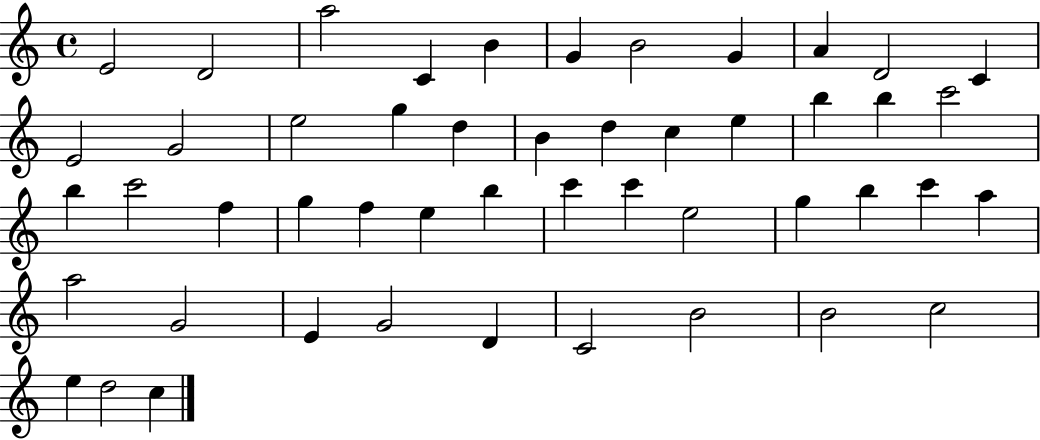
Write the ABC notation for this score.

X:1
T:
M:C
L:1/8
K:C
E4 D4 | a4 C2 B2 | G2 B4 G2 | A2 D4 C2 |
E4 G4 | e4 g2 d2 | B2 d2 c2 e2 | b2 b2 c'4 |
b2 c'4 f2 | g2 f2 e2 b2 | c'2 c'2 e4 | g2 b2 c'2 a2 |
a4 G4 | E2 G4 D2 | C4 B4 | B4 c4 |
e2 d4 c2 |]